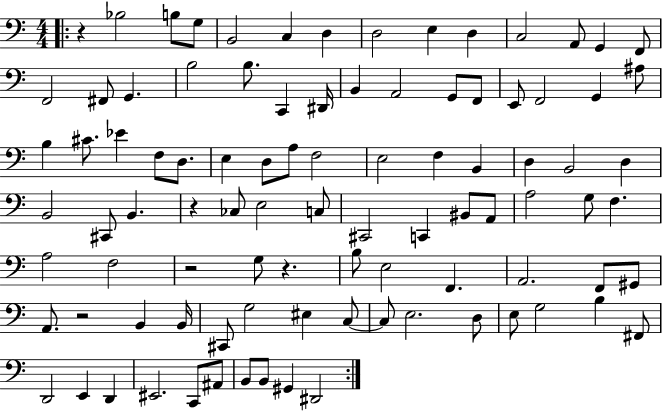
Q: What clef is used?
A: bass